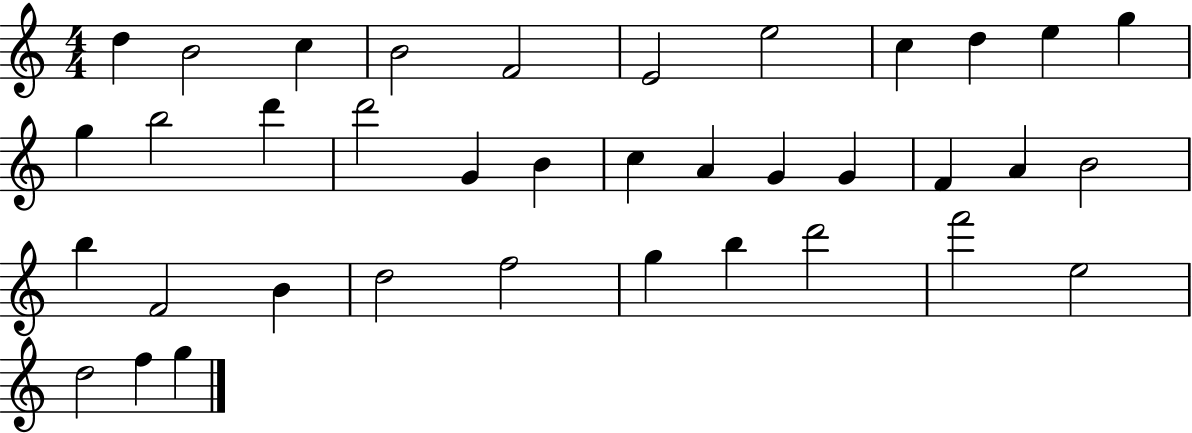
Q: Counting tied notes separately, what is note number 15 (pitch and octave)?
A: D6